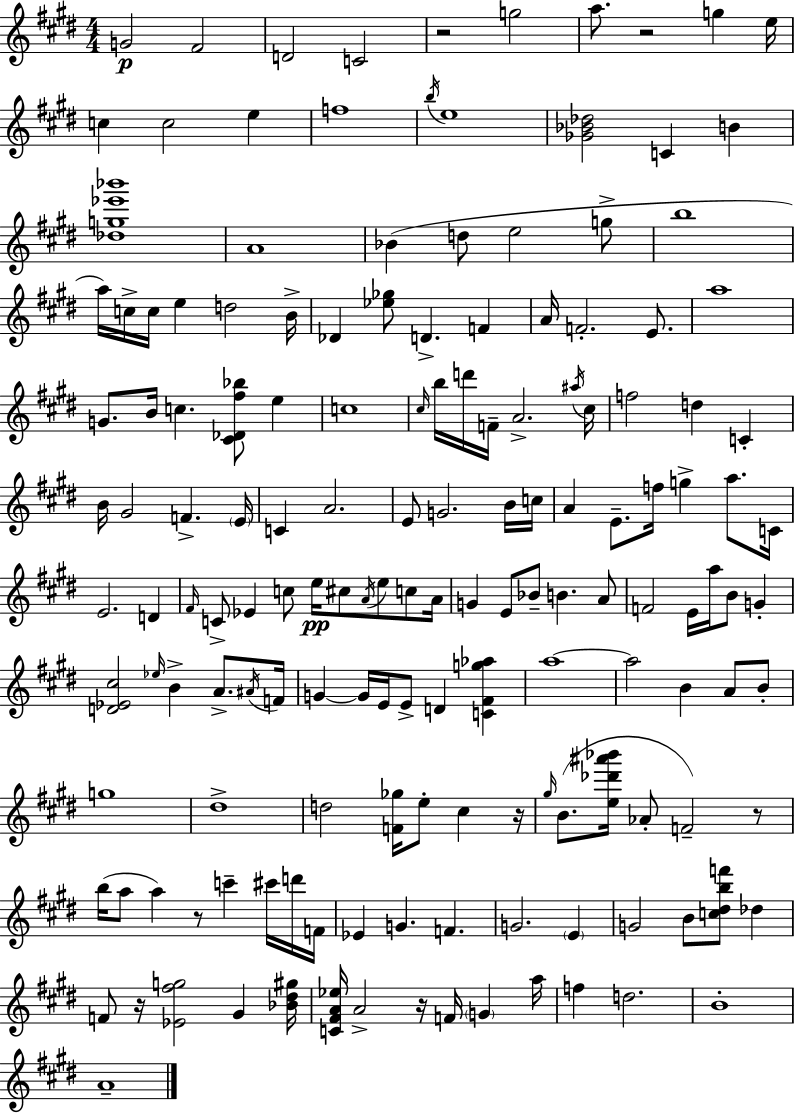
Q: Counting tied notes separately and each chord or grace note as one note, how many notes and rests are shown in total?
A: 156